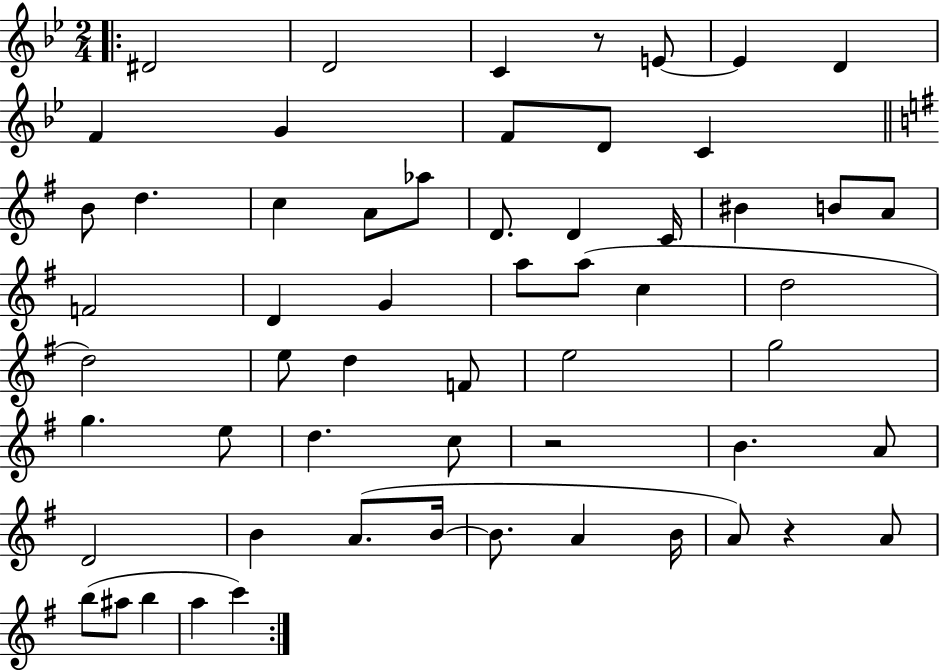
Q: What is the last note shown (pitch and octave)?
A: C6